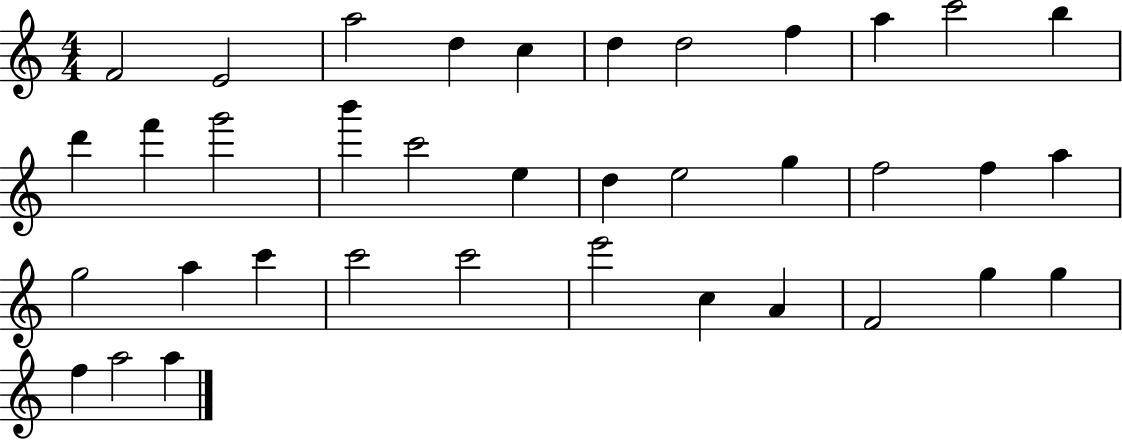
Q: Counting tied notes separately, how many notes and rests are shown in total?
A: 37